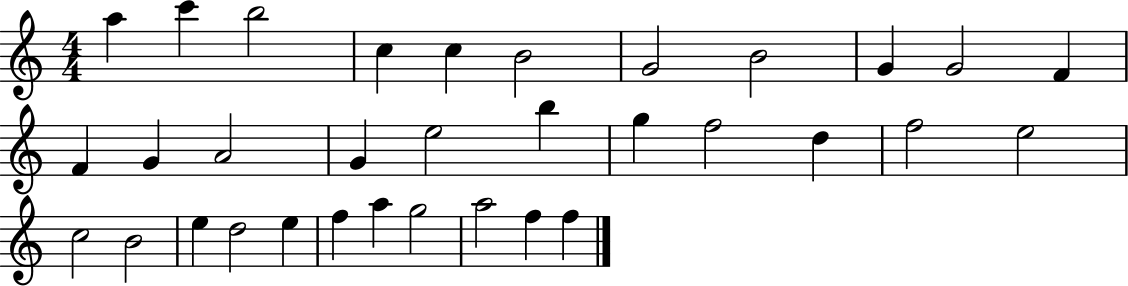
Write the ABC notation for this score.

X:1
T:
M:4/4
L:1/8
K:C
a2 c'2 b4 | c2 c2 B4 | G4 B4 | G2 G4 F2 |
F2 G2 A4 | G2 e4 b2 | g2 f4 d2 | f4 e4 |
c4 B4 | e2 d4 e2 | f2 a2 g4 | a4 f2 f2 |]